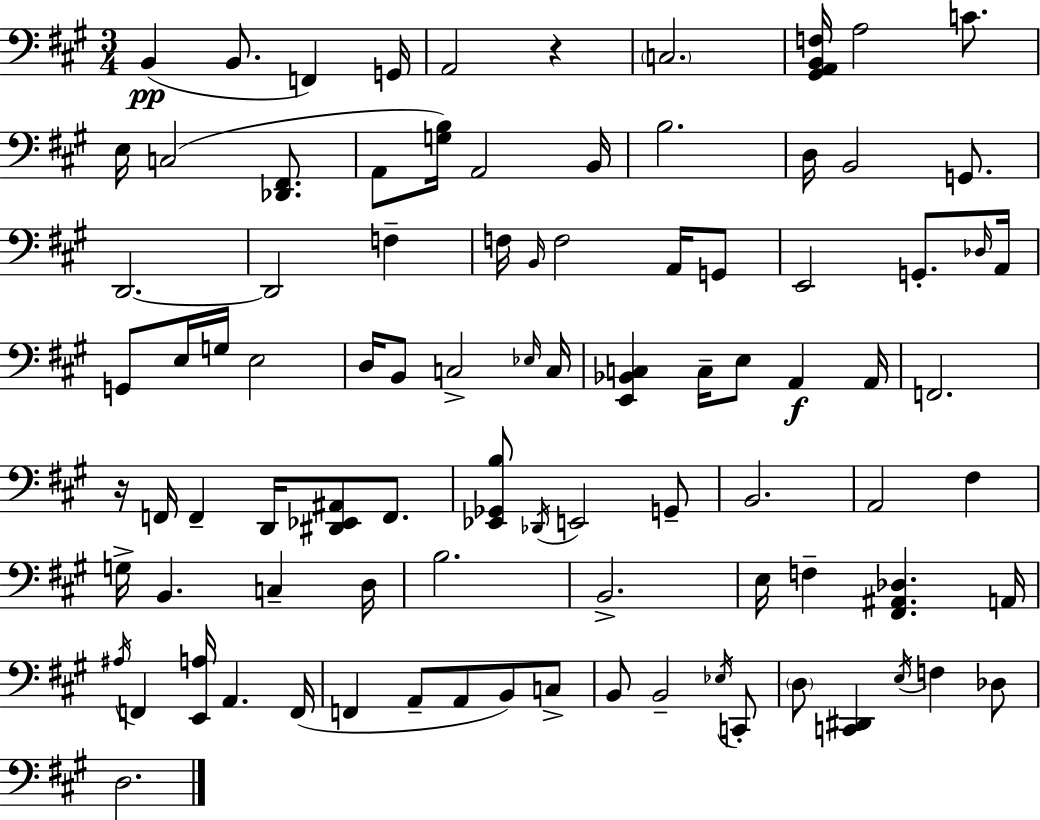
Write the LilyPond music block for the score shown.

{
  \clef bass
  \numericTimeSignature
  \time 3/4
  \key a \major
  b,4(\pp b,8. f,4) g,16 | a,2 r4 | \parenthesize c2. | <gis, a, b, f>16 a2 c'8. | \break e16 c2( <des, fis,>8. | a,8 <g b>16) a,2 b,16 | b2. | d16 b,2 g,8. | \break d,2.~ | d,2 f4-- | f16 \grace { b,16 } f2 a,16 g,8 | e,2 g,8.-. \grace { des16 } a,16 | \break g,8 e16 g16 e2 | d16 b,8 c2-> \grace { ees16 } c16 | <e, bes, c>4 c16-- e8 a,4\f a,16 | f,2. | \break r16 f,16 f,4-- d,16 <dis, ees, ais,>8 f,8. | <ees, ges, b>8 \acciaccatura { des,16 } e,2 g,8-- | b,2. | a,2 fis4 | \break g16-> b,4. c4-- d16 | b2. | b,2.-> | e16 f4-- <fis, ais, des>4. a,16 | \break \acciaccatura { ais16 } f,4 <e, a>16 a,4. f,16( | f,4 a,8-- a,8 b,8) c8-> | b,8 b,2-- \acciaccatura { ees16 } c,8-. | \parenthesize d8 <c, dis,>4 \acciaccatura { e16 } f4 des8 | \break d2. | \bar "|."
}